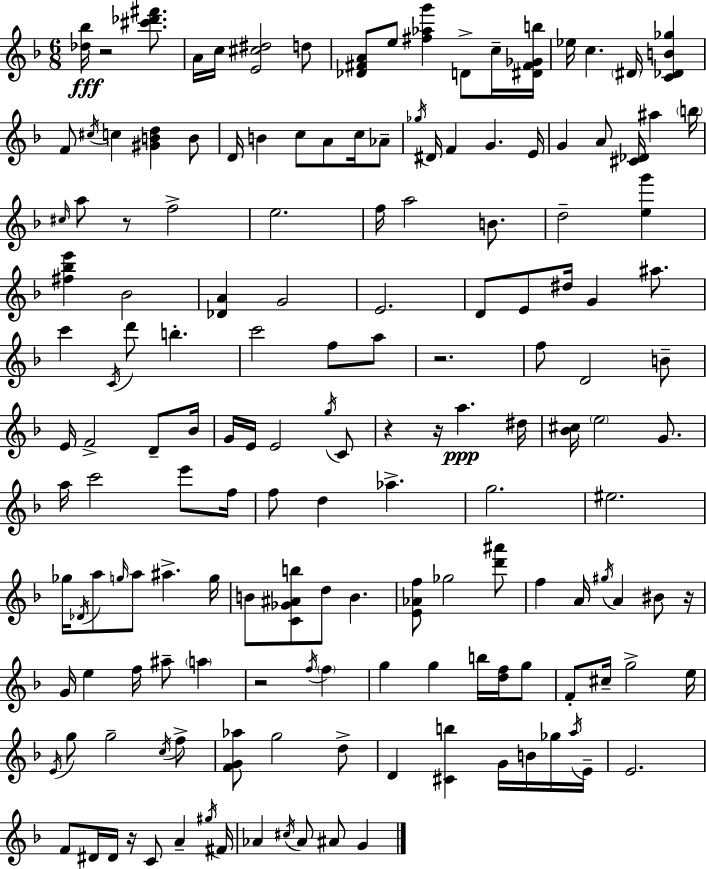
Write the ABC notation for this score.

X:1
T:
M:6/8
L:1/8
K:Dm
!fff![_db]/2 z4 [^c'_d'^f']3/2 | A/2 c/2 [E^c^d]4 =d | [_D^FA] e [^f_ag']2 !accent!=D !tenuto!c/2 [^D^F_G=b]/2 | _e/2 c3 ^D/2 [C_D=B_g]2 |
F {/^c/2} =c2 [^G=Bd]2 =B | D/2 =B2 c A c/2 !tenuto!_A | {/_g/2} ^D/2 F2 =G3 E/2 | G2 A [^C_D]/2 ^a2 =b/2 |
{^c/2} a z !accent!f4 | e6 | f/2 a4 =B3/2 | !tenuto!d4 [eg']2 |
[^fbe']2 B4 | [_DA]2 G4 | E6 | D E ^d/2 G2 ^a3/2 |
c'2 {/C/2} d' .=b3 | c'4 f a | z6 | f D4 !tenuto!=B |
E/2 !accent!F4 !tenuto!D B/2 | G/2 E/2 E4 {/g/2} C | z2 z/2 !ppp!a3 ^d/2 | [B^c]/2 e4 G3/2 |
a/2 c'4 e' f/2 | f d2 !accent!_a3 | g6 | ^e6 |
_g/2 {/_D/2} a {=g/2} a !accent!^a3 =g/2 | =B [C_G^A=b] d =B3 | [E_Af] _g4 [d'^a'] | f2 A/2 {/^g/2} A2 ^B z/2 |
G/2 e2 f/2 !tenuto!^a =a2 | z4 {/f/2} f2 | g2 g2 =b/2 [df]/2 g | .F !tenuto!^c/2 !accent!g4 e/2 |
{/E/2} g !tenuto!g4 {/c/2} !accent!f | [FG_a] g4 !accent!d | D2 [^C=b]2 G/2 =B/2 _g/2 {/a/2} !tenuto!E/2 | E6 |
F ^D/2 ^D/2 z/2 C !tenuto!A2 {/^g/2} ^F/2 | _A2 {/^c/2} _A ^A G2 |]